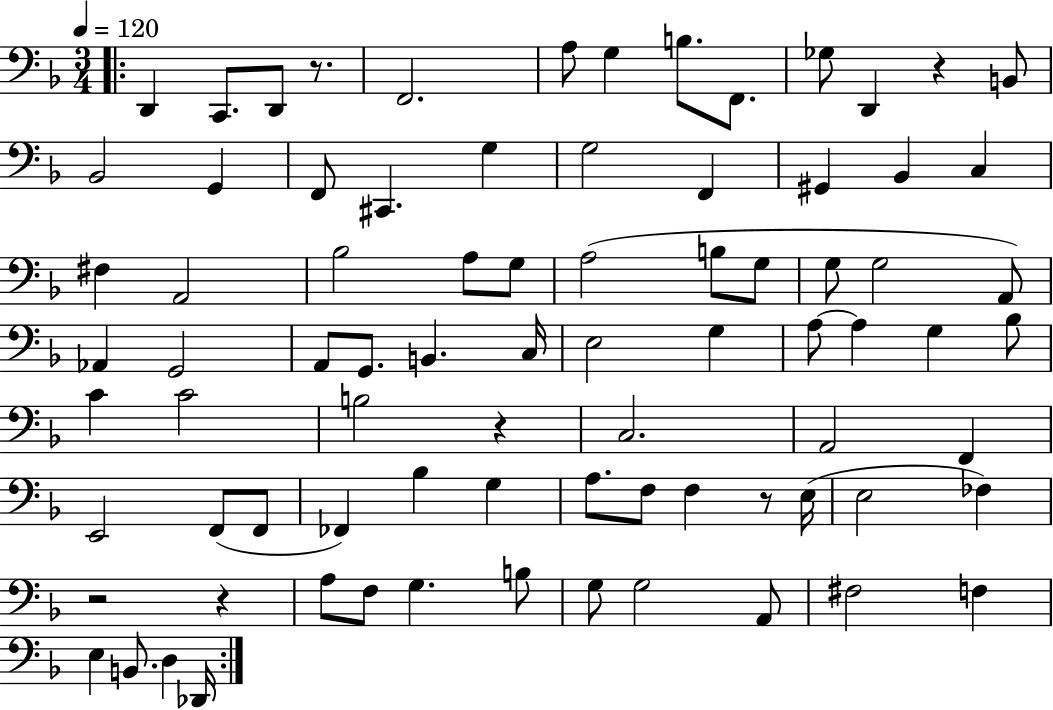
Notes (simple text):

D2/q C2/e. D2/e R/e. F2/h. A3/e G3/q B3/e. F2/e. Gb3/e D2/q R/q B2/e Bb2/h G2/q F2/e C#2/q. G3/q G3/h F2/q G#2/q Bb2/q C3/q F#3/q A2/h Bb3/h A3/e G3/e A3/h B3/e G3/e G3/e G3/h A2/e Ab2/q G2/h A2/e G2/e. B2/q. C3/s E3/h G3/q A3/e A3/q G3/q Bb3/e C4/q C4/h B3/h R/q C3/h. A2/h F2/q E2/h F2/e F2/e Fb2/q Bb3/q G3/q A3/e. F3/e F3/q R/e E3/s E3/h Fb3/q R/h R/q A3/e F3/e G3/q. B3/e G3/e G3/h A2/e F#3/h F3/q E3/q B2/e. D3/q Db2/s